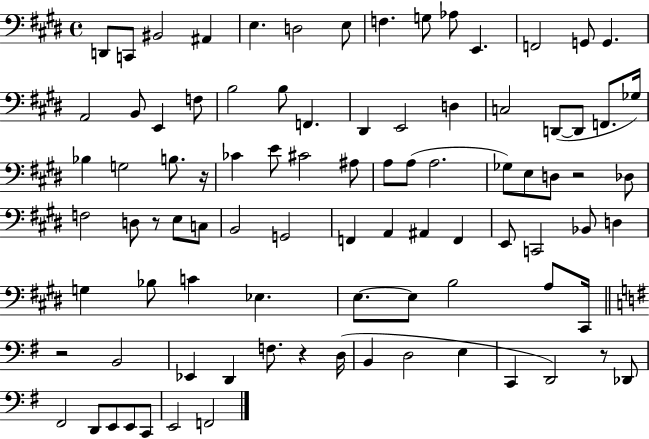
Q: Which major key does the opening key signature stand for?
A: E major